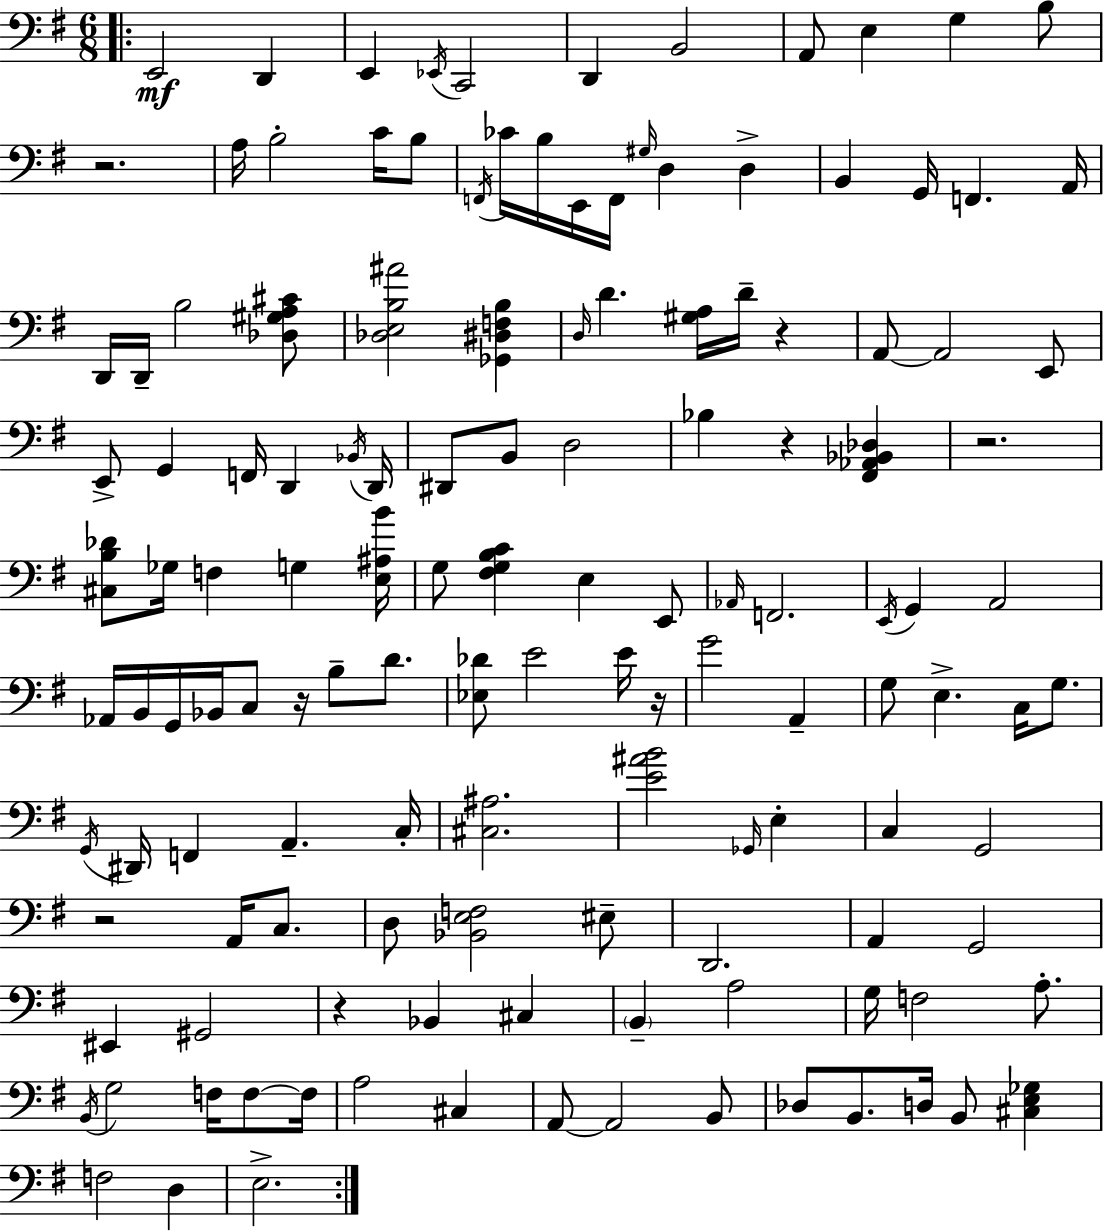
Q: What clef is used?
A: bass